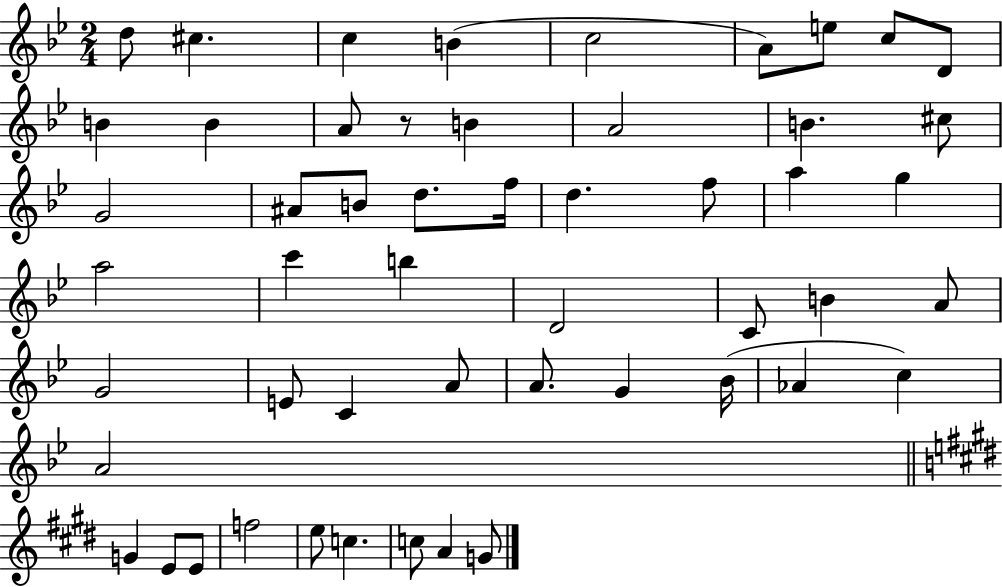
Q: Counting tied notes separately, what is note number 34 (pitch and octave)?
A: E4